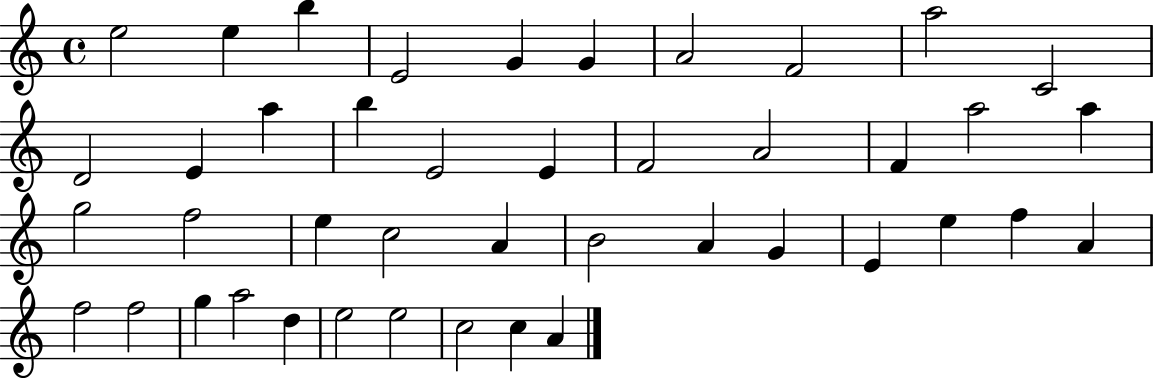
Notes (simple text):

E5/h E5/q B5/q E4/h G4/q G4/q A4/h F4/h A5/h C4/h D4/h E4/q A5/q B5/q E4/h E4/q F4/h A4/h F4/q A5/h A5/q G5/h F5/h E5/q C5/h A4/q B4/h A4/q G4/q E4/q E5/q F5/q A4/q F5/h F5/h G5/q A5/h D5/q E5/h E5/h C5/h C5/q A4/q